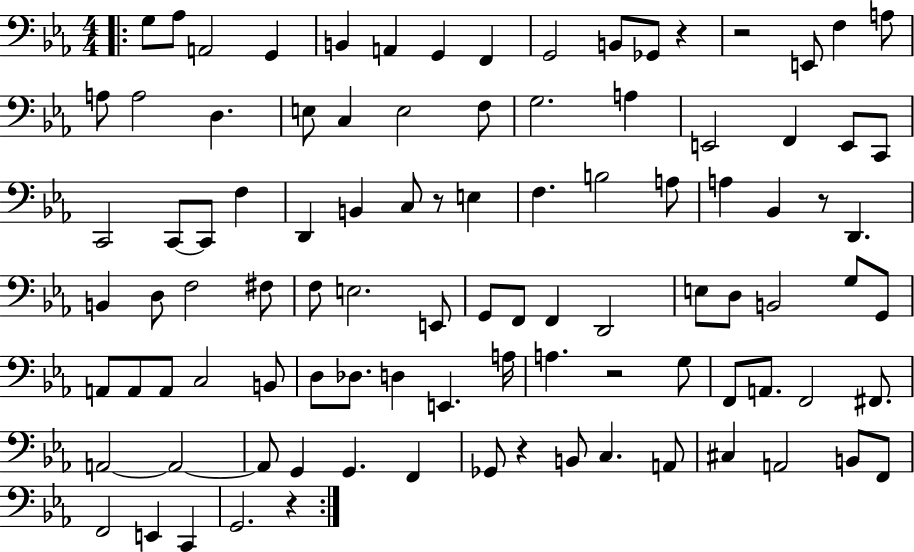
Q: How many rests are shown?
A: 7